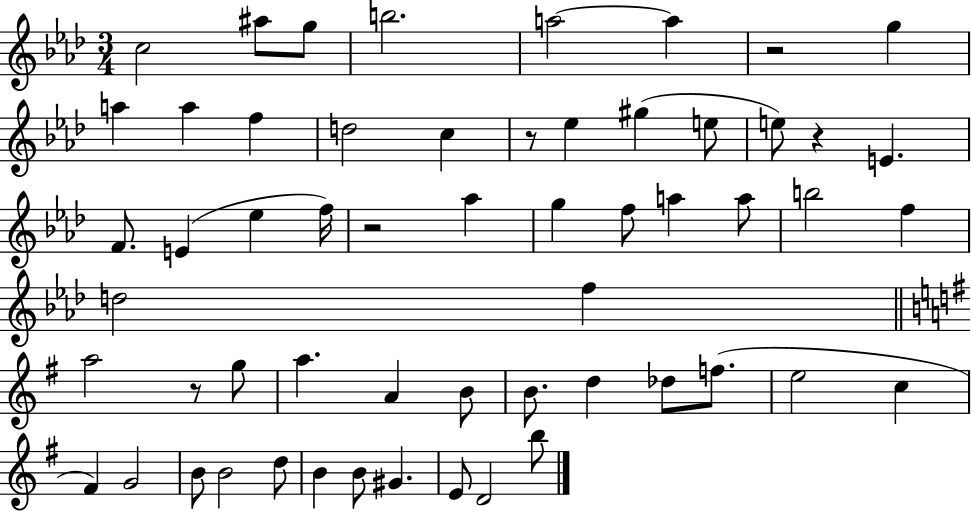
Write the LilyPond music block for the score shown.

{
  \clef treble
  \numericTimeSignature
  \time 3/4
  \key aes \major
  c''2 ais''8 g''8 | b''2. | a''2~ a''4 | r2 g''4 | \break a''4 a''4 f''4 | d''2 c''4 | r8 ees''4 gis''4( e''8 | e''8) r4 e'4. | \break f'8. e'4( ees''4 f''16) | r2 aes''4 | g''4 f''8 a''4 a''8 | b''2 f''4 | \break d''2 f''4 | \bar "||" \break \key e \minor a''2 r8 g''8 | a''4. a'4 b'8 | b'8. d''4 des''8 f''8.( | e''2 c''4 | \break fis'4) g'2 | b'8 b'2 d''8 | b'4 b'8 gis'4. | e'8 d'2 b''8 | \break \bar "|."
}